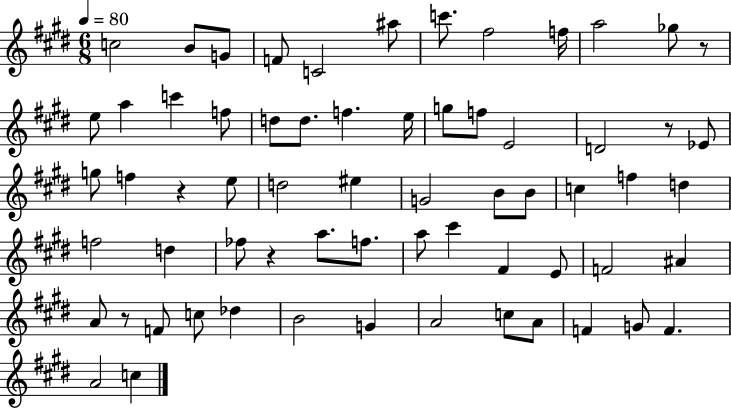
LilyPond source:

{
  \clef treble
  \numericTimeSignature
  \time 6/8
  \key e \major
  \tempo 4 = 80
  c''2 b'8 g'8 | f'8 c'2 ais''8 | c'''8. fis''2 f''16 | a''2 ges''8 r8 | \break e''8 a''4 c'''4 f''8 | d''8 d''8. f''4. e''16 | g''8 f''8 e'2 | d'2 r8 ees'8 | \break g''8 f''4 r4 e''8 | d''2 eis''4 | g'2 b'8 b'8 | c''4 f''4 d''4 | \break f''2 d''4 | fes''8 r4 a''8. f''8. | a''8 cis'''4 fis'4 e'8 | f'2 ais'4 | \break a'8 r8 f'8 c''8 des''4 | b'2 g'4 | a'2 c''8 a'8 | f'4 g'8 f'4. | \break a'2 c''4 | \bar "|."
}